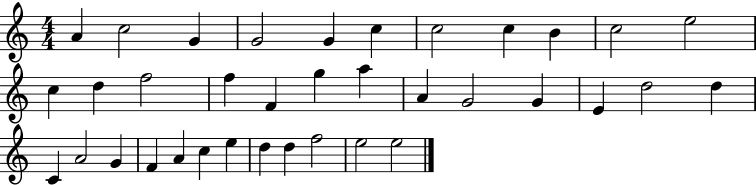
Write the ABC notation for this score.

X:1
T:
M:4/4
L:1/8
K:C
A2 c4 G2 | G4 G2 c2 | c4 c2 B2 | c4 e4 |
c2 d2 f4 | f2 F2 g2 a2 | A2 G4 G2 | E2 d4 d2 |
C2 A4 G2 | F2 A2 c2 e2 | d2 d2 f4 | e4 e4 |]